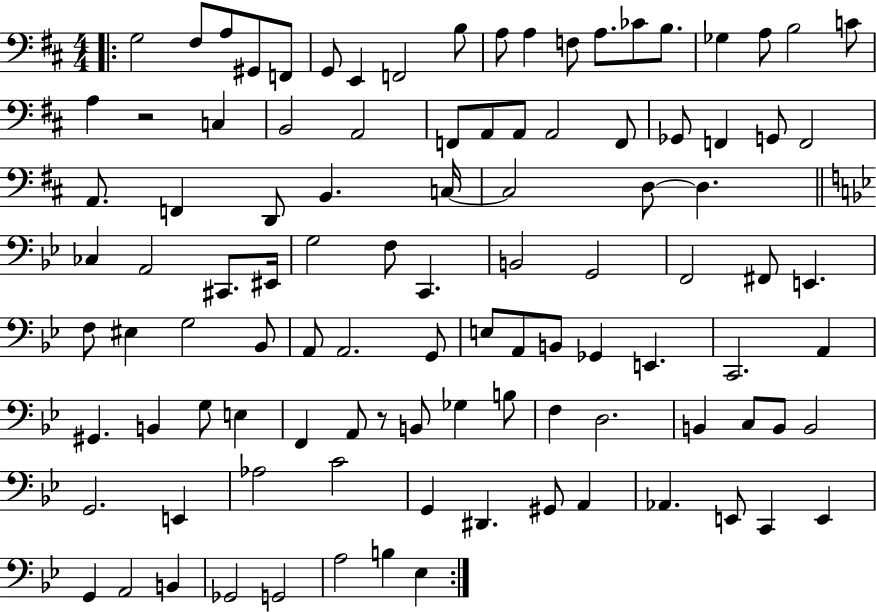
G3/h F#3/e A3/e G#2/e F2/e G2/e E2/q F2/h B3/e A3/e A3/q F3/e A3/e. Cb4/e B3/e. Gb3/q A3/e B3/h C4/e A3/q R/h C3/q B2/h A2/h F2/e A2/e A2/e A2/h F2/e Gb2/e F2/q G2/e F2/h A2/e. F2/q D2/e B2/q. C3/s C3/h D3/e D3/q. Cb3/q A2/h C#2/e. E#2/s G3/h F3/e C2/q. B2/h G2/h F2/h F#2/e E2/q. F3/e E#3/q G3/h Bb2/e A2/e A2/h. G2/e E3/e A2/e B2/e Gb2/q E2/q. C2/h. A2/q G#2/q. B2/q G3/e E3/q F2/q A2/e R/e B2/e Gb3/q B3/e F3/q D3/h. B2/q C3/e B2/e B2/h G2/h. E2/q Ab3/h C4/h G2/q D#2/q. G#2/e A2/q Ab2/q. E2/e C2/q E2/q G2/q A2/h B2/q Gb2/h G2/h A3/h B3/q Eb3/q